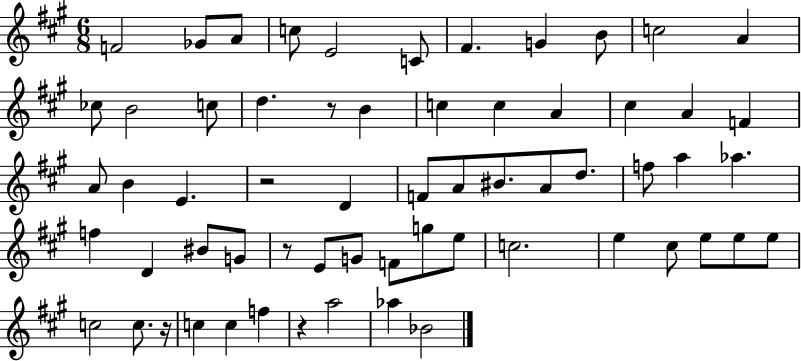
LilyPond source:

{
  \clef treble
  \numericTimeSignature
  \time 6/8
  \key a \major
  f'2 ges'8 a'8 | c''8 e'2 c'8 | fis'4. g'4 b'8 | c''2 a'4 | \break ces''8 b'2 c''8 | d''4. r8 b'4 | c''4 c''4 a'4 | cis''4 a'4 f'4 | \break a'8 b'4 e'4. | r2 d'4 | f'8 a'8 bis'8. a'8 d''8. | f''8 a''4 aes''4. | \break f''4 d'4 bis'8 g'8 | r8 e'8 g'8 f'8 g''8 e''8 | c''2. | e''4 cis''8 e''8 e''8 e''8 | \break c''2 c''8. r16 | c''4 c''4 f''4 | r4 a''2 | aes''4 bes'2 | \break \bar "|."
}